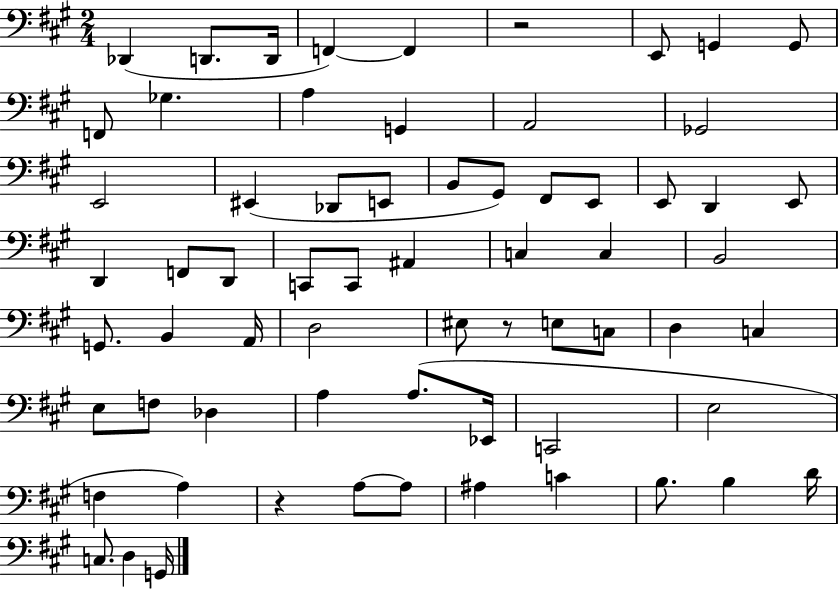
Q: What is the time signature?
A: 2/4